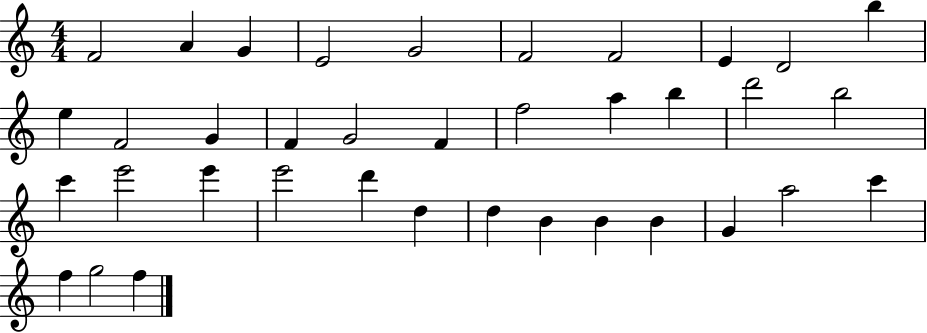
{
  \clef treble
  \numericTimeSignature
  \time 4/4
  \key c \major
  f'2 a'4 g'4 | e'2 g'2 | f'2 f'2 | e'4 d'2 b''4 | \break e''4 f'2 g'4 | f'4 g'2 f'4 | f''2 a''4 b''4 | d'''2 b''2 | \break c'''4 e'''2 e'''4 | e'''2 d'''4 d''4 | d''4 b'4 b'4 b'4 | g'4 a''2 c'''4 | \break f''4 g''2 f''4 | \bar "|."
}